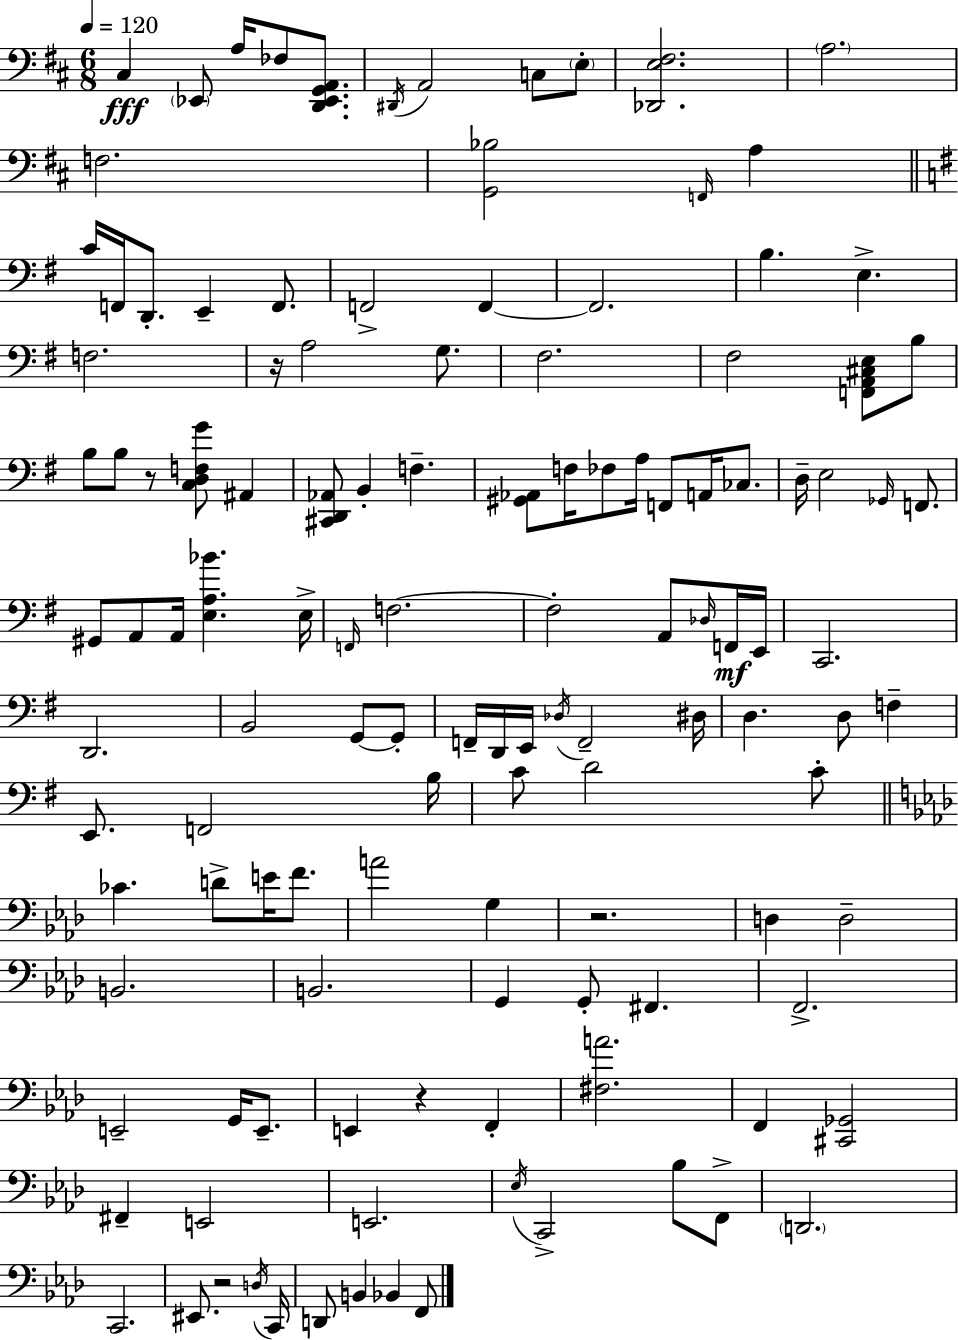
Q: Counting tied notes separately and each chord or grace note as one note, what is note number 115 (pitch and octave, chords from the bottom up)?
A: D3